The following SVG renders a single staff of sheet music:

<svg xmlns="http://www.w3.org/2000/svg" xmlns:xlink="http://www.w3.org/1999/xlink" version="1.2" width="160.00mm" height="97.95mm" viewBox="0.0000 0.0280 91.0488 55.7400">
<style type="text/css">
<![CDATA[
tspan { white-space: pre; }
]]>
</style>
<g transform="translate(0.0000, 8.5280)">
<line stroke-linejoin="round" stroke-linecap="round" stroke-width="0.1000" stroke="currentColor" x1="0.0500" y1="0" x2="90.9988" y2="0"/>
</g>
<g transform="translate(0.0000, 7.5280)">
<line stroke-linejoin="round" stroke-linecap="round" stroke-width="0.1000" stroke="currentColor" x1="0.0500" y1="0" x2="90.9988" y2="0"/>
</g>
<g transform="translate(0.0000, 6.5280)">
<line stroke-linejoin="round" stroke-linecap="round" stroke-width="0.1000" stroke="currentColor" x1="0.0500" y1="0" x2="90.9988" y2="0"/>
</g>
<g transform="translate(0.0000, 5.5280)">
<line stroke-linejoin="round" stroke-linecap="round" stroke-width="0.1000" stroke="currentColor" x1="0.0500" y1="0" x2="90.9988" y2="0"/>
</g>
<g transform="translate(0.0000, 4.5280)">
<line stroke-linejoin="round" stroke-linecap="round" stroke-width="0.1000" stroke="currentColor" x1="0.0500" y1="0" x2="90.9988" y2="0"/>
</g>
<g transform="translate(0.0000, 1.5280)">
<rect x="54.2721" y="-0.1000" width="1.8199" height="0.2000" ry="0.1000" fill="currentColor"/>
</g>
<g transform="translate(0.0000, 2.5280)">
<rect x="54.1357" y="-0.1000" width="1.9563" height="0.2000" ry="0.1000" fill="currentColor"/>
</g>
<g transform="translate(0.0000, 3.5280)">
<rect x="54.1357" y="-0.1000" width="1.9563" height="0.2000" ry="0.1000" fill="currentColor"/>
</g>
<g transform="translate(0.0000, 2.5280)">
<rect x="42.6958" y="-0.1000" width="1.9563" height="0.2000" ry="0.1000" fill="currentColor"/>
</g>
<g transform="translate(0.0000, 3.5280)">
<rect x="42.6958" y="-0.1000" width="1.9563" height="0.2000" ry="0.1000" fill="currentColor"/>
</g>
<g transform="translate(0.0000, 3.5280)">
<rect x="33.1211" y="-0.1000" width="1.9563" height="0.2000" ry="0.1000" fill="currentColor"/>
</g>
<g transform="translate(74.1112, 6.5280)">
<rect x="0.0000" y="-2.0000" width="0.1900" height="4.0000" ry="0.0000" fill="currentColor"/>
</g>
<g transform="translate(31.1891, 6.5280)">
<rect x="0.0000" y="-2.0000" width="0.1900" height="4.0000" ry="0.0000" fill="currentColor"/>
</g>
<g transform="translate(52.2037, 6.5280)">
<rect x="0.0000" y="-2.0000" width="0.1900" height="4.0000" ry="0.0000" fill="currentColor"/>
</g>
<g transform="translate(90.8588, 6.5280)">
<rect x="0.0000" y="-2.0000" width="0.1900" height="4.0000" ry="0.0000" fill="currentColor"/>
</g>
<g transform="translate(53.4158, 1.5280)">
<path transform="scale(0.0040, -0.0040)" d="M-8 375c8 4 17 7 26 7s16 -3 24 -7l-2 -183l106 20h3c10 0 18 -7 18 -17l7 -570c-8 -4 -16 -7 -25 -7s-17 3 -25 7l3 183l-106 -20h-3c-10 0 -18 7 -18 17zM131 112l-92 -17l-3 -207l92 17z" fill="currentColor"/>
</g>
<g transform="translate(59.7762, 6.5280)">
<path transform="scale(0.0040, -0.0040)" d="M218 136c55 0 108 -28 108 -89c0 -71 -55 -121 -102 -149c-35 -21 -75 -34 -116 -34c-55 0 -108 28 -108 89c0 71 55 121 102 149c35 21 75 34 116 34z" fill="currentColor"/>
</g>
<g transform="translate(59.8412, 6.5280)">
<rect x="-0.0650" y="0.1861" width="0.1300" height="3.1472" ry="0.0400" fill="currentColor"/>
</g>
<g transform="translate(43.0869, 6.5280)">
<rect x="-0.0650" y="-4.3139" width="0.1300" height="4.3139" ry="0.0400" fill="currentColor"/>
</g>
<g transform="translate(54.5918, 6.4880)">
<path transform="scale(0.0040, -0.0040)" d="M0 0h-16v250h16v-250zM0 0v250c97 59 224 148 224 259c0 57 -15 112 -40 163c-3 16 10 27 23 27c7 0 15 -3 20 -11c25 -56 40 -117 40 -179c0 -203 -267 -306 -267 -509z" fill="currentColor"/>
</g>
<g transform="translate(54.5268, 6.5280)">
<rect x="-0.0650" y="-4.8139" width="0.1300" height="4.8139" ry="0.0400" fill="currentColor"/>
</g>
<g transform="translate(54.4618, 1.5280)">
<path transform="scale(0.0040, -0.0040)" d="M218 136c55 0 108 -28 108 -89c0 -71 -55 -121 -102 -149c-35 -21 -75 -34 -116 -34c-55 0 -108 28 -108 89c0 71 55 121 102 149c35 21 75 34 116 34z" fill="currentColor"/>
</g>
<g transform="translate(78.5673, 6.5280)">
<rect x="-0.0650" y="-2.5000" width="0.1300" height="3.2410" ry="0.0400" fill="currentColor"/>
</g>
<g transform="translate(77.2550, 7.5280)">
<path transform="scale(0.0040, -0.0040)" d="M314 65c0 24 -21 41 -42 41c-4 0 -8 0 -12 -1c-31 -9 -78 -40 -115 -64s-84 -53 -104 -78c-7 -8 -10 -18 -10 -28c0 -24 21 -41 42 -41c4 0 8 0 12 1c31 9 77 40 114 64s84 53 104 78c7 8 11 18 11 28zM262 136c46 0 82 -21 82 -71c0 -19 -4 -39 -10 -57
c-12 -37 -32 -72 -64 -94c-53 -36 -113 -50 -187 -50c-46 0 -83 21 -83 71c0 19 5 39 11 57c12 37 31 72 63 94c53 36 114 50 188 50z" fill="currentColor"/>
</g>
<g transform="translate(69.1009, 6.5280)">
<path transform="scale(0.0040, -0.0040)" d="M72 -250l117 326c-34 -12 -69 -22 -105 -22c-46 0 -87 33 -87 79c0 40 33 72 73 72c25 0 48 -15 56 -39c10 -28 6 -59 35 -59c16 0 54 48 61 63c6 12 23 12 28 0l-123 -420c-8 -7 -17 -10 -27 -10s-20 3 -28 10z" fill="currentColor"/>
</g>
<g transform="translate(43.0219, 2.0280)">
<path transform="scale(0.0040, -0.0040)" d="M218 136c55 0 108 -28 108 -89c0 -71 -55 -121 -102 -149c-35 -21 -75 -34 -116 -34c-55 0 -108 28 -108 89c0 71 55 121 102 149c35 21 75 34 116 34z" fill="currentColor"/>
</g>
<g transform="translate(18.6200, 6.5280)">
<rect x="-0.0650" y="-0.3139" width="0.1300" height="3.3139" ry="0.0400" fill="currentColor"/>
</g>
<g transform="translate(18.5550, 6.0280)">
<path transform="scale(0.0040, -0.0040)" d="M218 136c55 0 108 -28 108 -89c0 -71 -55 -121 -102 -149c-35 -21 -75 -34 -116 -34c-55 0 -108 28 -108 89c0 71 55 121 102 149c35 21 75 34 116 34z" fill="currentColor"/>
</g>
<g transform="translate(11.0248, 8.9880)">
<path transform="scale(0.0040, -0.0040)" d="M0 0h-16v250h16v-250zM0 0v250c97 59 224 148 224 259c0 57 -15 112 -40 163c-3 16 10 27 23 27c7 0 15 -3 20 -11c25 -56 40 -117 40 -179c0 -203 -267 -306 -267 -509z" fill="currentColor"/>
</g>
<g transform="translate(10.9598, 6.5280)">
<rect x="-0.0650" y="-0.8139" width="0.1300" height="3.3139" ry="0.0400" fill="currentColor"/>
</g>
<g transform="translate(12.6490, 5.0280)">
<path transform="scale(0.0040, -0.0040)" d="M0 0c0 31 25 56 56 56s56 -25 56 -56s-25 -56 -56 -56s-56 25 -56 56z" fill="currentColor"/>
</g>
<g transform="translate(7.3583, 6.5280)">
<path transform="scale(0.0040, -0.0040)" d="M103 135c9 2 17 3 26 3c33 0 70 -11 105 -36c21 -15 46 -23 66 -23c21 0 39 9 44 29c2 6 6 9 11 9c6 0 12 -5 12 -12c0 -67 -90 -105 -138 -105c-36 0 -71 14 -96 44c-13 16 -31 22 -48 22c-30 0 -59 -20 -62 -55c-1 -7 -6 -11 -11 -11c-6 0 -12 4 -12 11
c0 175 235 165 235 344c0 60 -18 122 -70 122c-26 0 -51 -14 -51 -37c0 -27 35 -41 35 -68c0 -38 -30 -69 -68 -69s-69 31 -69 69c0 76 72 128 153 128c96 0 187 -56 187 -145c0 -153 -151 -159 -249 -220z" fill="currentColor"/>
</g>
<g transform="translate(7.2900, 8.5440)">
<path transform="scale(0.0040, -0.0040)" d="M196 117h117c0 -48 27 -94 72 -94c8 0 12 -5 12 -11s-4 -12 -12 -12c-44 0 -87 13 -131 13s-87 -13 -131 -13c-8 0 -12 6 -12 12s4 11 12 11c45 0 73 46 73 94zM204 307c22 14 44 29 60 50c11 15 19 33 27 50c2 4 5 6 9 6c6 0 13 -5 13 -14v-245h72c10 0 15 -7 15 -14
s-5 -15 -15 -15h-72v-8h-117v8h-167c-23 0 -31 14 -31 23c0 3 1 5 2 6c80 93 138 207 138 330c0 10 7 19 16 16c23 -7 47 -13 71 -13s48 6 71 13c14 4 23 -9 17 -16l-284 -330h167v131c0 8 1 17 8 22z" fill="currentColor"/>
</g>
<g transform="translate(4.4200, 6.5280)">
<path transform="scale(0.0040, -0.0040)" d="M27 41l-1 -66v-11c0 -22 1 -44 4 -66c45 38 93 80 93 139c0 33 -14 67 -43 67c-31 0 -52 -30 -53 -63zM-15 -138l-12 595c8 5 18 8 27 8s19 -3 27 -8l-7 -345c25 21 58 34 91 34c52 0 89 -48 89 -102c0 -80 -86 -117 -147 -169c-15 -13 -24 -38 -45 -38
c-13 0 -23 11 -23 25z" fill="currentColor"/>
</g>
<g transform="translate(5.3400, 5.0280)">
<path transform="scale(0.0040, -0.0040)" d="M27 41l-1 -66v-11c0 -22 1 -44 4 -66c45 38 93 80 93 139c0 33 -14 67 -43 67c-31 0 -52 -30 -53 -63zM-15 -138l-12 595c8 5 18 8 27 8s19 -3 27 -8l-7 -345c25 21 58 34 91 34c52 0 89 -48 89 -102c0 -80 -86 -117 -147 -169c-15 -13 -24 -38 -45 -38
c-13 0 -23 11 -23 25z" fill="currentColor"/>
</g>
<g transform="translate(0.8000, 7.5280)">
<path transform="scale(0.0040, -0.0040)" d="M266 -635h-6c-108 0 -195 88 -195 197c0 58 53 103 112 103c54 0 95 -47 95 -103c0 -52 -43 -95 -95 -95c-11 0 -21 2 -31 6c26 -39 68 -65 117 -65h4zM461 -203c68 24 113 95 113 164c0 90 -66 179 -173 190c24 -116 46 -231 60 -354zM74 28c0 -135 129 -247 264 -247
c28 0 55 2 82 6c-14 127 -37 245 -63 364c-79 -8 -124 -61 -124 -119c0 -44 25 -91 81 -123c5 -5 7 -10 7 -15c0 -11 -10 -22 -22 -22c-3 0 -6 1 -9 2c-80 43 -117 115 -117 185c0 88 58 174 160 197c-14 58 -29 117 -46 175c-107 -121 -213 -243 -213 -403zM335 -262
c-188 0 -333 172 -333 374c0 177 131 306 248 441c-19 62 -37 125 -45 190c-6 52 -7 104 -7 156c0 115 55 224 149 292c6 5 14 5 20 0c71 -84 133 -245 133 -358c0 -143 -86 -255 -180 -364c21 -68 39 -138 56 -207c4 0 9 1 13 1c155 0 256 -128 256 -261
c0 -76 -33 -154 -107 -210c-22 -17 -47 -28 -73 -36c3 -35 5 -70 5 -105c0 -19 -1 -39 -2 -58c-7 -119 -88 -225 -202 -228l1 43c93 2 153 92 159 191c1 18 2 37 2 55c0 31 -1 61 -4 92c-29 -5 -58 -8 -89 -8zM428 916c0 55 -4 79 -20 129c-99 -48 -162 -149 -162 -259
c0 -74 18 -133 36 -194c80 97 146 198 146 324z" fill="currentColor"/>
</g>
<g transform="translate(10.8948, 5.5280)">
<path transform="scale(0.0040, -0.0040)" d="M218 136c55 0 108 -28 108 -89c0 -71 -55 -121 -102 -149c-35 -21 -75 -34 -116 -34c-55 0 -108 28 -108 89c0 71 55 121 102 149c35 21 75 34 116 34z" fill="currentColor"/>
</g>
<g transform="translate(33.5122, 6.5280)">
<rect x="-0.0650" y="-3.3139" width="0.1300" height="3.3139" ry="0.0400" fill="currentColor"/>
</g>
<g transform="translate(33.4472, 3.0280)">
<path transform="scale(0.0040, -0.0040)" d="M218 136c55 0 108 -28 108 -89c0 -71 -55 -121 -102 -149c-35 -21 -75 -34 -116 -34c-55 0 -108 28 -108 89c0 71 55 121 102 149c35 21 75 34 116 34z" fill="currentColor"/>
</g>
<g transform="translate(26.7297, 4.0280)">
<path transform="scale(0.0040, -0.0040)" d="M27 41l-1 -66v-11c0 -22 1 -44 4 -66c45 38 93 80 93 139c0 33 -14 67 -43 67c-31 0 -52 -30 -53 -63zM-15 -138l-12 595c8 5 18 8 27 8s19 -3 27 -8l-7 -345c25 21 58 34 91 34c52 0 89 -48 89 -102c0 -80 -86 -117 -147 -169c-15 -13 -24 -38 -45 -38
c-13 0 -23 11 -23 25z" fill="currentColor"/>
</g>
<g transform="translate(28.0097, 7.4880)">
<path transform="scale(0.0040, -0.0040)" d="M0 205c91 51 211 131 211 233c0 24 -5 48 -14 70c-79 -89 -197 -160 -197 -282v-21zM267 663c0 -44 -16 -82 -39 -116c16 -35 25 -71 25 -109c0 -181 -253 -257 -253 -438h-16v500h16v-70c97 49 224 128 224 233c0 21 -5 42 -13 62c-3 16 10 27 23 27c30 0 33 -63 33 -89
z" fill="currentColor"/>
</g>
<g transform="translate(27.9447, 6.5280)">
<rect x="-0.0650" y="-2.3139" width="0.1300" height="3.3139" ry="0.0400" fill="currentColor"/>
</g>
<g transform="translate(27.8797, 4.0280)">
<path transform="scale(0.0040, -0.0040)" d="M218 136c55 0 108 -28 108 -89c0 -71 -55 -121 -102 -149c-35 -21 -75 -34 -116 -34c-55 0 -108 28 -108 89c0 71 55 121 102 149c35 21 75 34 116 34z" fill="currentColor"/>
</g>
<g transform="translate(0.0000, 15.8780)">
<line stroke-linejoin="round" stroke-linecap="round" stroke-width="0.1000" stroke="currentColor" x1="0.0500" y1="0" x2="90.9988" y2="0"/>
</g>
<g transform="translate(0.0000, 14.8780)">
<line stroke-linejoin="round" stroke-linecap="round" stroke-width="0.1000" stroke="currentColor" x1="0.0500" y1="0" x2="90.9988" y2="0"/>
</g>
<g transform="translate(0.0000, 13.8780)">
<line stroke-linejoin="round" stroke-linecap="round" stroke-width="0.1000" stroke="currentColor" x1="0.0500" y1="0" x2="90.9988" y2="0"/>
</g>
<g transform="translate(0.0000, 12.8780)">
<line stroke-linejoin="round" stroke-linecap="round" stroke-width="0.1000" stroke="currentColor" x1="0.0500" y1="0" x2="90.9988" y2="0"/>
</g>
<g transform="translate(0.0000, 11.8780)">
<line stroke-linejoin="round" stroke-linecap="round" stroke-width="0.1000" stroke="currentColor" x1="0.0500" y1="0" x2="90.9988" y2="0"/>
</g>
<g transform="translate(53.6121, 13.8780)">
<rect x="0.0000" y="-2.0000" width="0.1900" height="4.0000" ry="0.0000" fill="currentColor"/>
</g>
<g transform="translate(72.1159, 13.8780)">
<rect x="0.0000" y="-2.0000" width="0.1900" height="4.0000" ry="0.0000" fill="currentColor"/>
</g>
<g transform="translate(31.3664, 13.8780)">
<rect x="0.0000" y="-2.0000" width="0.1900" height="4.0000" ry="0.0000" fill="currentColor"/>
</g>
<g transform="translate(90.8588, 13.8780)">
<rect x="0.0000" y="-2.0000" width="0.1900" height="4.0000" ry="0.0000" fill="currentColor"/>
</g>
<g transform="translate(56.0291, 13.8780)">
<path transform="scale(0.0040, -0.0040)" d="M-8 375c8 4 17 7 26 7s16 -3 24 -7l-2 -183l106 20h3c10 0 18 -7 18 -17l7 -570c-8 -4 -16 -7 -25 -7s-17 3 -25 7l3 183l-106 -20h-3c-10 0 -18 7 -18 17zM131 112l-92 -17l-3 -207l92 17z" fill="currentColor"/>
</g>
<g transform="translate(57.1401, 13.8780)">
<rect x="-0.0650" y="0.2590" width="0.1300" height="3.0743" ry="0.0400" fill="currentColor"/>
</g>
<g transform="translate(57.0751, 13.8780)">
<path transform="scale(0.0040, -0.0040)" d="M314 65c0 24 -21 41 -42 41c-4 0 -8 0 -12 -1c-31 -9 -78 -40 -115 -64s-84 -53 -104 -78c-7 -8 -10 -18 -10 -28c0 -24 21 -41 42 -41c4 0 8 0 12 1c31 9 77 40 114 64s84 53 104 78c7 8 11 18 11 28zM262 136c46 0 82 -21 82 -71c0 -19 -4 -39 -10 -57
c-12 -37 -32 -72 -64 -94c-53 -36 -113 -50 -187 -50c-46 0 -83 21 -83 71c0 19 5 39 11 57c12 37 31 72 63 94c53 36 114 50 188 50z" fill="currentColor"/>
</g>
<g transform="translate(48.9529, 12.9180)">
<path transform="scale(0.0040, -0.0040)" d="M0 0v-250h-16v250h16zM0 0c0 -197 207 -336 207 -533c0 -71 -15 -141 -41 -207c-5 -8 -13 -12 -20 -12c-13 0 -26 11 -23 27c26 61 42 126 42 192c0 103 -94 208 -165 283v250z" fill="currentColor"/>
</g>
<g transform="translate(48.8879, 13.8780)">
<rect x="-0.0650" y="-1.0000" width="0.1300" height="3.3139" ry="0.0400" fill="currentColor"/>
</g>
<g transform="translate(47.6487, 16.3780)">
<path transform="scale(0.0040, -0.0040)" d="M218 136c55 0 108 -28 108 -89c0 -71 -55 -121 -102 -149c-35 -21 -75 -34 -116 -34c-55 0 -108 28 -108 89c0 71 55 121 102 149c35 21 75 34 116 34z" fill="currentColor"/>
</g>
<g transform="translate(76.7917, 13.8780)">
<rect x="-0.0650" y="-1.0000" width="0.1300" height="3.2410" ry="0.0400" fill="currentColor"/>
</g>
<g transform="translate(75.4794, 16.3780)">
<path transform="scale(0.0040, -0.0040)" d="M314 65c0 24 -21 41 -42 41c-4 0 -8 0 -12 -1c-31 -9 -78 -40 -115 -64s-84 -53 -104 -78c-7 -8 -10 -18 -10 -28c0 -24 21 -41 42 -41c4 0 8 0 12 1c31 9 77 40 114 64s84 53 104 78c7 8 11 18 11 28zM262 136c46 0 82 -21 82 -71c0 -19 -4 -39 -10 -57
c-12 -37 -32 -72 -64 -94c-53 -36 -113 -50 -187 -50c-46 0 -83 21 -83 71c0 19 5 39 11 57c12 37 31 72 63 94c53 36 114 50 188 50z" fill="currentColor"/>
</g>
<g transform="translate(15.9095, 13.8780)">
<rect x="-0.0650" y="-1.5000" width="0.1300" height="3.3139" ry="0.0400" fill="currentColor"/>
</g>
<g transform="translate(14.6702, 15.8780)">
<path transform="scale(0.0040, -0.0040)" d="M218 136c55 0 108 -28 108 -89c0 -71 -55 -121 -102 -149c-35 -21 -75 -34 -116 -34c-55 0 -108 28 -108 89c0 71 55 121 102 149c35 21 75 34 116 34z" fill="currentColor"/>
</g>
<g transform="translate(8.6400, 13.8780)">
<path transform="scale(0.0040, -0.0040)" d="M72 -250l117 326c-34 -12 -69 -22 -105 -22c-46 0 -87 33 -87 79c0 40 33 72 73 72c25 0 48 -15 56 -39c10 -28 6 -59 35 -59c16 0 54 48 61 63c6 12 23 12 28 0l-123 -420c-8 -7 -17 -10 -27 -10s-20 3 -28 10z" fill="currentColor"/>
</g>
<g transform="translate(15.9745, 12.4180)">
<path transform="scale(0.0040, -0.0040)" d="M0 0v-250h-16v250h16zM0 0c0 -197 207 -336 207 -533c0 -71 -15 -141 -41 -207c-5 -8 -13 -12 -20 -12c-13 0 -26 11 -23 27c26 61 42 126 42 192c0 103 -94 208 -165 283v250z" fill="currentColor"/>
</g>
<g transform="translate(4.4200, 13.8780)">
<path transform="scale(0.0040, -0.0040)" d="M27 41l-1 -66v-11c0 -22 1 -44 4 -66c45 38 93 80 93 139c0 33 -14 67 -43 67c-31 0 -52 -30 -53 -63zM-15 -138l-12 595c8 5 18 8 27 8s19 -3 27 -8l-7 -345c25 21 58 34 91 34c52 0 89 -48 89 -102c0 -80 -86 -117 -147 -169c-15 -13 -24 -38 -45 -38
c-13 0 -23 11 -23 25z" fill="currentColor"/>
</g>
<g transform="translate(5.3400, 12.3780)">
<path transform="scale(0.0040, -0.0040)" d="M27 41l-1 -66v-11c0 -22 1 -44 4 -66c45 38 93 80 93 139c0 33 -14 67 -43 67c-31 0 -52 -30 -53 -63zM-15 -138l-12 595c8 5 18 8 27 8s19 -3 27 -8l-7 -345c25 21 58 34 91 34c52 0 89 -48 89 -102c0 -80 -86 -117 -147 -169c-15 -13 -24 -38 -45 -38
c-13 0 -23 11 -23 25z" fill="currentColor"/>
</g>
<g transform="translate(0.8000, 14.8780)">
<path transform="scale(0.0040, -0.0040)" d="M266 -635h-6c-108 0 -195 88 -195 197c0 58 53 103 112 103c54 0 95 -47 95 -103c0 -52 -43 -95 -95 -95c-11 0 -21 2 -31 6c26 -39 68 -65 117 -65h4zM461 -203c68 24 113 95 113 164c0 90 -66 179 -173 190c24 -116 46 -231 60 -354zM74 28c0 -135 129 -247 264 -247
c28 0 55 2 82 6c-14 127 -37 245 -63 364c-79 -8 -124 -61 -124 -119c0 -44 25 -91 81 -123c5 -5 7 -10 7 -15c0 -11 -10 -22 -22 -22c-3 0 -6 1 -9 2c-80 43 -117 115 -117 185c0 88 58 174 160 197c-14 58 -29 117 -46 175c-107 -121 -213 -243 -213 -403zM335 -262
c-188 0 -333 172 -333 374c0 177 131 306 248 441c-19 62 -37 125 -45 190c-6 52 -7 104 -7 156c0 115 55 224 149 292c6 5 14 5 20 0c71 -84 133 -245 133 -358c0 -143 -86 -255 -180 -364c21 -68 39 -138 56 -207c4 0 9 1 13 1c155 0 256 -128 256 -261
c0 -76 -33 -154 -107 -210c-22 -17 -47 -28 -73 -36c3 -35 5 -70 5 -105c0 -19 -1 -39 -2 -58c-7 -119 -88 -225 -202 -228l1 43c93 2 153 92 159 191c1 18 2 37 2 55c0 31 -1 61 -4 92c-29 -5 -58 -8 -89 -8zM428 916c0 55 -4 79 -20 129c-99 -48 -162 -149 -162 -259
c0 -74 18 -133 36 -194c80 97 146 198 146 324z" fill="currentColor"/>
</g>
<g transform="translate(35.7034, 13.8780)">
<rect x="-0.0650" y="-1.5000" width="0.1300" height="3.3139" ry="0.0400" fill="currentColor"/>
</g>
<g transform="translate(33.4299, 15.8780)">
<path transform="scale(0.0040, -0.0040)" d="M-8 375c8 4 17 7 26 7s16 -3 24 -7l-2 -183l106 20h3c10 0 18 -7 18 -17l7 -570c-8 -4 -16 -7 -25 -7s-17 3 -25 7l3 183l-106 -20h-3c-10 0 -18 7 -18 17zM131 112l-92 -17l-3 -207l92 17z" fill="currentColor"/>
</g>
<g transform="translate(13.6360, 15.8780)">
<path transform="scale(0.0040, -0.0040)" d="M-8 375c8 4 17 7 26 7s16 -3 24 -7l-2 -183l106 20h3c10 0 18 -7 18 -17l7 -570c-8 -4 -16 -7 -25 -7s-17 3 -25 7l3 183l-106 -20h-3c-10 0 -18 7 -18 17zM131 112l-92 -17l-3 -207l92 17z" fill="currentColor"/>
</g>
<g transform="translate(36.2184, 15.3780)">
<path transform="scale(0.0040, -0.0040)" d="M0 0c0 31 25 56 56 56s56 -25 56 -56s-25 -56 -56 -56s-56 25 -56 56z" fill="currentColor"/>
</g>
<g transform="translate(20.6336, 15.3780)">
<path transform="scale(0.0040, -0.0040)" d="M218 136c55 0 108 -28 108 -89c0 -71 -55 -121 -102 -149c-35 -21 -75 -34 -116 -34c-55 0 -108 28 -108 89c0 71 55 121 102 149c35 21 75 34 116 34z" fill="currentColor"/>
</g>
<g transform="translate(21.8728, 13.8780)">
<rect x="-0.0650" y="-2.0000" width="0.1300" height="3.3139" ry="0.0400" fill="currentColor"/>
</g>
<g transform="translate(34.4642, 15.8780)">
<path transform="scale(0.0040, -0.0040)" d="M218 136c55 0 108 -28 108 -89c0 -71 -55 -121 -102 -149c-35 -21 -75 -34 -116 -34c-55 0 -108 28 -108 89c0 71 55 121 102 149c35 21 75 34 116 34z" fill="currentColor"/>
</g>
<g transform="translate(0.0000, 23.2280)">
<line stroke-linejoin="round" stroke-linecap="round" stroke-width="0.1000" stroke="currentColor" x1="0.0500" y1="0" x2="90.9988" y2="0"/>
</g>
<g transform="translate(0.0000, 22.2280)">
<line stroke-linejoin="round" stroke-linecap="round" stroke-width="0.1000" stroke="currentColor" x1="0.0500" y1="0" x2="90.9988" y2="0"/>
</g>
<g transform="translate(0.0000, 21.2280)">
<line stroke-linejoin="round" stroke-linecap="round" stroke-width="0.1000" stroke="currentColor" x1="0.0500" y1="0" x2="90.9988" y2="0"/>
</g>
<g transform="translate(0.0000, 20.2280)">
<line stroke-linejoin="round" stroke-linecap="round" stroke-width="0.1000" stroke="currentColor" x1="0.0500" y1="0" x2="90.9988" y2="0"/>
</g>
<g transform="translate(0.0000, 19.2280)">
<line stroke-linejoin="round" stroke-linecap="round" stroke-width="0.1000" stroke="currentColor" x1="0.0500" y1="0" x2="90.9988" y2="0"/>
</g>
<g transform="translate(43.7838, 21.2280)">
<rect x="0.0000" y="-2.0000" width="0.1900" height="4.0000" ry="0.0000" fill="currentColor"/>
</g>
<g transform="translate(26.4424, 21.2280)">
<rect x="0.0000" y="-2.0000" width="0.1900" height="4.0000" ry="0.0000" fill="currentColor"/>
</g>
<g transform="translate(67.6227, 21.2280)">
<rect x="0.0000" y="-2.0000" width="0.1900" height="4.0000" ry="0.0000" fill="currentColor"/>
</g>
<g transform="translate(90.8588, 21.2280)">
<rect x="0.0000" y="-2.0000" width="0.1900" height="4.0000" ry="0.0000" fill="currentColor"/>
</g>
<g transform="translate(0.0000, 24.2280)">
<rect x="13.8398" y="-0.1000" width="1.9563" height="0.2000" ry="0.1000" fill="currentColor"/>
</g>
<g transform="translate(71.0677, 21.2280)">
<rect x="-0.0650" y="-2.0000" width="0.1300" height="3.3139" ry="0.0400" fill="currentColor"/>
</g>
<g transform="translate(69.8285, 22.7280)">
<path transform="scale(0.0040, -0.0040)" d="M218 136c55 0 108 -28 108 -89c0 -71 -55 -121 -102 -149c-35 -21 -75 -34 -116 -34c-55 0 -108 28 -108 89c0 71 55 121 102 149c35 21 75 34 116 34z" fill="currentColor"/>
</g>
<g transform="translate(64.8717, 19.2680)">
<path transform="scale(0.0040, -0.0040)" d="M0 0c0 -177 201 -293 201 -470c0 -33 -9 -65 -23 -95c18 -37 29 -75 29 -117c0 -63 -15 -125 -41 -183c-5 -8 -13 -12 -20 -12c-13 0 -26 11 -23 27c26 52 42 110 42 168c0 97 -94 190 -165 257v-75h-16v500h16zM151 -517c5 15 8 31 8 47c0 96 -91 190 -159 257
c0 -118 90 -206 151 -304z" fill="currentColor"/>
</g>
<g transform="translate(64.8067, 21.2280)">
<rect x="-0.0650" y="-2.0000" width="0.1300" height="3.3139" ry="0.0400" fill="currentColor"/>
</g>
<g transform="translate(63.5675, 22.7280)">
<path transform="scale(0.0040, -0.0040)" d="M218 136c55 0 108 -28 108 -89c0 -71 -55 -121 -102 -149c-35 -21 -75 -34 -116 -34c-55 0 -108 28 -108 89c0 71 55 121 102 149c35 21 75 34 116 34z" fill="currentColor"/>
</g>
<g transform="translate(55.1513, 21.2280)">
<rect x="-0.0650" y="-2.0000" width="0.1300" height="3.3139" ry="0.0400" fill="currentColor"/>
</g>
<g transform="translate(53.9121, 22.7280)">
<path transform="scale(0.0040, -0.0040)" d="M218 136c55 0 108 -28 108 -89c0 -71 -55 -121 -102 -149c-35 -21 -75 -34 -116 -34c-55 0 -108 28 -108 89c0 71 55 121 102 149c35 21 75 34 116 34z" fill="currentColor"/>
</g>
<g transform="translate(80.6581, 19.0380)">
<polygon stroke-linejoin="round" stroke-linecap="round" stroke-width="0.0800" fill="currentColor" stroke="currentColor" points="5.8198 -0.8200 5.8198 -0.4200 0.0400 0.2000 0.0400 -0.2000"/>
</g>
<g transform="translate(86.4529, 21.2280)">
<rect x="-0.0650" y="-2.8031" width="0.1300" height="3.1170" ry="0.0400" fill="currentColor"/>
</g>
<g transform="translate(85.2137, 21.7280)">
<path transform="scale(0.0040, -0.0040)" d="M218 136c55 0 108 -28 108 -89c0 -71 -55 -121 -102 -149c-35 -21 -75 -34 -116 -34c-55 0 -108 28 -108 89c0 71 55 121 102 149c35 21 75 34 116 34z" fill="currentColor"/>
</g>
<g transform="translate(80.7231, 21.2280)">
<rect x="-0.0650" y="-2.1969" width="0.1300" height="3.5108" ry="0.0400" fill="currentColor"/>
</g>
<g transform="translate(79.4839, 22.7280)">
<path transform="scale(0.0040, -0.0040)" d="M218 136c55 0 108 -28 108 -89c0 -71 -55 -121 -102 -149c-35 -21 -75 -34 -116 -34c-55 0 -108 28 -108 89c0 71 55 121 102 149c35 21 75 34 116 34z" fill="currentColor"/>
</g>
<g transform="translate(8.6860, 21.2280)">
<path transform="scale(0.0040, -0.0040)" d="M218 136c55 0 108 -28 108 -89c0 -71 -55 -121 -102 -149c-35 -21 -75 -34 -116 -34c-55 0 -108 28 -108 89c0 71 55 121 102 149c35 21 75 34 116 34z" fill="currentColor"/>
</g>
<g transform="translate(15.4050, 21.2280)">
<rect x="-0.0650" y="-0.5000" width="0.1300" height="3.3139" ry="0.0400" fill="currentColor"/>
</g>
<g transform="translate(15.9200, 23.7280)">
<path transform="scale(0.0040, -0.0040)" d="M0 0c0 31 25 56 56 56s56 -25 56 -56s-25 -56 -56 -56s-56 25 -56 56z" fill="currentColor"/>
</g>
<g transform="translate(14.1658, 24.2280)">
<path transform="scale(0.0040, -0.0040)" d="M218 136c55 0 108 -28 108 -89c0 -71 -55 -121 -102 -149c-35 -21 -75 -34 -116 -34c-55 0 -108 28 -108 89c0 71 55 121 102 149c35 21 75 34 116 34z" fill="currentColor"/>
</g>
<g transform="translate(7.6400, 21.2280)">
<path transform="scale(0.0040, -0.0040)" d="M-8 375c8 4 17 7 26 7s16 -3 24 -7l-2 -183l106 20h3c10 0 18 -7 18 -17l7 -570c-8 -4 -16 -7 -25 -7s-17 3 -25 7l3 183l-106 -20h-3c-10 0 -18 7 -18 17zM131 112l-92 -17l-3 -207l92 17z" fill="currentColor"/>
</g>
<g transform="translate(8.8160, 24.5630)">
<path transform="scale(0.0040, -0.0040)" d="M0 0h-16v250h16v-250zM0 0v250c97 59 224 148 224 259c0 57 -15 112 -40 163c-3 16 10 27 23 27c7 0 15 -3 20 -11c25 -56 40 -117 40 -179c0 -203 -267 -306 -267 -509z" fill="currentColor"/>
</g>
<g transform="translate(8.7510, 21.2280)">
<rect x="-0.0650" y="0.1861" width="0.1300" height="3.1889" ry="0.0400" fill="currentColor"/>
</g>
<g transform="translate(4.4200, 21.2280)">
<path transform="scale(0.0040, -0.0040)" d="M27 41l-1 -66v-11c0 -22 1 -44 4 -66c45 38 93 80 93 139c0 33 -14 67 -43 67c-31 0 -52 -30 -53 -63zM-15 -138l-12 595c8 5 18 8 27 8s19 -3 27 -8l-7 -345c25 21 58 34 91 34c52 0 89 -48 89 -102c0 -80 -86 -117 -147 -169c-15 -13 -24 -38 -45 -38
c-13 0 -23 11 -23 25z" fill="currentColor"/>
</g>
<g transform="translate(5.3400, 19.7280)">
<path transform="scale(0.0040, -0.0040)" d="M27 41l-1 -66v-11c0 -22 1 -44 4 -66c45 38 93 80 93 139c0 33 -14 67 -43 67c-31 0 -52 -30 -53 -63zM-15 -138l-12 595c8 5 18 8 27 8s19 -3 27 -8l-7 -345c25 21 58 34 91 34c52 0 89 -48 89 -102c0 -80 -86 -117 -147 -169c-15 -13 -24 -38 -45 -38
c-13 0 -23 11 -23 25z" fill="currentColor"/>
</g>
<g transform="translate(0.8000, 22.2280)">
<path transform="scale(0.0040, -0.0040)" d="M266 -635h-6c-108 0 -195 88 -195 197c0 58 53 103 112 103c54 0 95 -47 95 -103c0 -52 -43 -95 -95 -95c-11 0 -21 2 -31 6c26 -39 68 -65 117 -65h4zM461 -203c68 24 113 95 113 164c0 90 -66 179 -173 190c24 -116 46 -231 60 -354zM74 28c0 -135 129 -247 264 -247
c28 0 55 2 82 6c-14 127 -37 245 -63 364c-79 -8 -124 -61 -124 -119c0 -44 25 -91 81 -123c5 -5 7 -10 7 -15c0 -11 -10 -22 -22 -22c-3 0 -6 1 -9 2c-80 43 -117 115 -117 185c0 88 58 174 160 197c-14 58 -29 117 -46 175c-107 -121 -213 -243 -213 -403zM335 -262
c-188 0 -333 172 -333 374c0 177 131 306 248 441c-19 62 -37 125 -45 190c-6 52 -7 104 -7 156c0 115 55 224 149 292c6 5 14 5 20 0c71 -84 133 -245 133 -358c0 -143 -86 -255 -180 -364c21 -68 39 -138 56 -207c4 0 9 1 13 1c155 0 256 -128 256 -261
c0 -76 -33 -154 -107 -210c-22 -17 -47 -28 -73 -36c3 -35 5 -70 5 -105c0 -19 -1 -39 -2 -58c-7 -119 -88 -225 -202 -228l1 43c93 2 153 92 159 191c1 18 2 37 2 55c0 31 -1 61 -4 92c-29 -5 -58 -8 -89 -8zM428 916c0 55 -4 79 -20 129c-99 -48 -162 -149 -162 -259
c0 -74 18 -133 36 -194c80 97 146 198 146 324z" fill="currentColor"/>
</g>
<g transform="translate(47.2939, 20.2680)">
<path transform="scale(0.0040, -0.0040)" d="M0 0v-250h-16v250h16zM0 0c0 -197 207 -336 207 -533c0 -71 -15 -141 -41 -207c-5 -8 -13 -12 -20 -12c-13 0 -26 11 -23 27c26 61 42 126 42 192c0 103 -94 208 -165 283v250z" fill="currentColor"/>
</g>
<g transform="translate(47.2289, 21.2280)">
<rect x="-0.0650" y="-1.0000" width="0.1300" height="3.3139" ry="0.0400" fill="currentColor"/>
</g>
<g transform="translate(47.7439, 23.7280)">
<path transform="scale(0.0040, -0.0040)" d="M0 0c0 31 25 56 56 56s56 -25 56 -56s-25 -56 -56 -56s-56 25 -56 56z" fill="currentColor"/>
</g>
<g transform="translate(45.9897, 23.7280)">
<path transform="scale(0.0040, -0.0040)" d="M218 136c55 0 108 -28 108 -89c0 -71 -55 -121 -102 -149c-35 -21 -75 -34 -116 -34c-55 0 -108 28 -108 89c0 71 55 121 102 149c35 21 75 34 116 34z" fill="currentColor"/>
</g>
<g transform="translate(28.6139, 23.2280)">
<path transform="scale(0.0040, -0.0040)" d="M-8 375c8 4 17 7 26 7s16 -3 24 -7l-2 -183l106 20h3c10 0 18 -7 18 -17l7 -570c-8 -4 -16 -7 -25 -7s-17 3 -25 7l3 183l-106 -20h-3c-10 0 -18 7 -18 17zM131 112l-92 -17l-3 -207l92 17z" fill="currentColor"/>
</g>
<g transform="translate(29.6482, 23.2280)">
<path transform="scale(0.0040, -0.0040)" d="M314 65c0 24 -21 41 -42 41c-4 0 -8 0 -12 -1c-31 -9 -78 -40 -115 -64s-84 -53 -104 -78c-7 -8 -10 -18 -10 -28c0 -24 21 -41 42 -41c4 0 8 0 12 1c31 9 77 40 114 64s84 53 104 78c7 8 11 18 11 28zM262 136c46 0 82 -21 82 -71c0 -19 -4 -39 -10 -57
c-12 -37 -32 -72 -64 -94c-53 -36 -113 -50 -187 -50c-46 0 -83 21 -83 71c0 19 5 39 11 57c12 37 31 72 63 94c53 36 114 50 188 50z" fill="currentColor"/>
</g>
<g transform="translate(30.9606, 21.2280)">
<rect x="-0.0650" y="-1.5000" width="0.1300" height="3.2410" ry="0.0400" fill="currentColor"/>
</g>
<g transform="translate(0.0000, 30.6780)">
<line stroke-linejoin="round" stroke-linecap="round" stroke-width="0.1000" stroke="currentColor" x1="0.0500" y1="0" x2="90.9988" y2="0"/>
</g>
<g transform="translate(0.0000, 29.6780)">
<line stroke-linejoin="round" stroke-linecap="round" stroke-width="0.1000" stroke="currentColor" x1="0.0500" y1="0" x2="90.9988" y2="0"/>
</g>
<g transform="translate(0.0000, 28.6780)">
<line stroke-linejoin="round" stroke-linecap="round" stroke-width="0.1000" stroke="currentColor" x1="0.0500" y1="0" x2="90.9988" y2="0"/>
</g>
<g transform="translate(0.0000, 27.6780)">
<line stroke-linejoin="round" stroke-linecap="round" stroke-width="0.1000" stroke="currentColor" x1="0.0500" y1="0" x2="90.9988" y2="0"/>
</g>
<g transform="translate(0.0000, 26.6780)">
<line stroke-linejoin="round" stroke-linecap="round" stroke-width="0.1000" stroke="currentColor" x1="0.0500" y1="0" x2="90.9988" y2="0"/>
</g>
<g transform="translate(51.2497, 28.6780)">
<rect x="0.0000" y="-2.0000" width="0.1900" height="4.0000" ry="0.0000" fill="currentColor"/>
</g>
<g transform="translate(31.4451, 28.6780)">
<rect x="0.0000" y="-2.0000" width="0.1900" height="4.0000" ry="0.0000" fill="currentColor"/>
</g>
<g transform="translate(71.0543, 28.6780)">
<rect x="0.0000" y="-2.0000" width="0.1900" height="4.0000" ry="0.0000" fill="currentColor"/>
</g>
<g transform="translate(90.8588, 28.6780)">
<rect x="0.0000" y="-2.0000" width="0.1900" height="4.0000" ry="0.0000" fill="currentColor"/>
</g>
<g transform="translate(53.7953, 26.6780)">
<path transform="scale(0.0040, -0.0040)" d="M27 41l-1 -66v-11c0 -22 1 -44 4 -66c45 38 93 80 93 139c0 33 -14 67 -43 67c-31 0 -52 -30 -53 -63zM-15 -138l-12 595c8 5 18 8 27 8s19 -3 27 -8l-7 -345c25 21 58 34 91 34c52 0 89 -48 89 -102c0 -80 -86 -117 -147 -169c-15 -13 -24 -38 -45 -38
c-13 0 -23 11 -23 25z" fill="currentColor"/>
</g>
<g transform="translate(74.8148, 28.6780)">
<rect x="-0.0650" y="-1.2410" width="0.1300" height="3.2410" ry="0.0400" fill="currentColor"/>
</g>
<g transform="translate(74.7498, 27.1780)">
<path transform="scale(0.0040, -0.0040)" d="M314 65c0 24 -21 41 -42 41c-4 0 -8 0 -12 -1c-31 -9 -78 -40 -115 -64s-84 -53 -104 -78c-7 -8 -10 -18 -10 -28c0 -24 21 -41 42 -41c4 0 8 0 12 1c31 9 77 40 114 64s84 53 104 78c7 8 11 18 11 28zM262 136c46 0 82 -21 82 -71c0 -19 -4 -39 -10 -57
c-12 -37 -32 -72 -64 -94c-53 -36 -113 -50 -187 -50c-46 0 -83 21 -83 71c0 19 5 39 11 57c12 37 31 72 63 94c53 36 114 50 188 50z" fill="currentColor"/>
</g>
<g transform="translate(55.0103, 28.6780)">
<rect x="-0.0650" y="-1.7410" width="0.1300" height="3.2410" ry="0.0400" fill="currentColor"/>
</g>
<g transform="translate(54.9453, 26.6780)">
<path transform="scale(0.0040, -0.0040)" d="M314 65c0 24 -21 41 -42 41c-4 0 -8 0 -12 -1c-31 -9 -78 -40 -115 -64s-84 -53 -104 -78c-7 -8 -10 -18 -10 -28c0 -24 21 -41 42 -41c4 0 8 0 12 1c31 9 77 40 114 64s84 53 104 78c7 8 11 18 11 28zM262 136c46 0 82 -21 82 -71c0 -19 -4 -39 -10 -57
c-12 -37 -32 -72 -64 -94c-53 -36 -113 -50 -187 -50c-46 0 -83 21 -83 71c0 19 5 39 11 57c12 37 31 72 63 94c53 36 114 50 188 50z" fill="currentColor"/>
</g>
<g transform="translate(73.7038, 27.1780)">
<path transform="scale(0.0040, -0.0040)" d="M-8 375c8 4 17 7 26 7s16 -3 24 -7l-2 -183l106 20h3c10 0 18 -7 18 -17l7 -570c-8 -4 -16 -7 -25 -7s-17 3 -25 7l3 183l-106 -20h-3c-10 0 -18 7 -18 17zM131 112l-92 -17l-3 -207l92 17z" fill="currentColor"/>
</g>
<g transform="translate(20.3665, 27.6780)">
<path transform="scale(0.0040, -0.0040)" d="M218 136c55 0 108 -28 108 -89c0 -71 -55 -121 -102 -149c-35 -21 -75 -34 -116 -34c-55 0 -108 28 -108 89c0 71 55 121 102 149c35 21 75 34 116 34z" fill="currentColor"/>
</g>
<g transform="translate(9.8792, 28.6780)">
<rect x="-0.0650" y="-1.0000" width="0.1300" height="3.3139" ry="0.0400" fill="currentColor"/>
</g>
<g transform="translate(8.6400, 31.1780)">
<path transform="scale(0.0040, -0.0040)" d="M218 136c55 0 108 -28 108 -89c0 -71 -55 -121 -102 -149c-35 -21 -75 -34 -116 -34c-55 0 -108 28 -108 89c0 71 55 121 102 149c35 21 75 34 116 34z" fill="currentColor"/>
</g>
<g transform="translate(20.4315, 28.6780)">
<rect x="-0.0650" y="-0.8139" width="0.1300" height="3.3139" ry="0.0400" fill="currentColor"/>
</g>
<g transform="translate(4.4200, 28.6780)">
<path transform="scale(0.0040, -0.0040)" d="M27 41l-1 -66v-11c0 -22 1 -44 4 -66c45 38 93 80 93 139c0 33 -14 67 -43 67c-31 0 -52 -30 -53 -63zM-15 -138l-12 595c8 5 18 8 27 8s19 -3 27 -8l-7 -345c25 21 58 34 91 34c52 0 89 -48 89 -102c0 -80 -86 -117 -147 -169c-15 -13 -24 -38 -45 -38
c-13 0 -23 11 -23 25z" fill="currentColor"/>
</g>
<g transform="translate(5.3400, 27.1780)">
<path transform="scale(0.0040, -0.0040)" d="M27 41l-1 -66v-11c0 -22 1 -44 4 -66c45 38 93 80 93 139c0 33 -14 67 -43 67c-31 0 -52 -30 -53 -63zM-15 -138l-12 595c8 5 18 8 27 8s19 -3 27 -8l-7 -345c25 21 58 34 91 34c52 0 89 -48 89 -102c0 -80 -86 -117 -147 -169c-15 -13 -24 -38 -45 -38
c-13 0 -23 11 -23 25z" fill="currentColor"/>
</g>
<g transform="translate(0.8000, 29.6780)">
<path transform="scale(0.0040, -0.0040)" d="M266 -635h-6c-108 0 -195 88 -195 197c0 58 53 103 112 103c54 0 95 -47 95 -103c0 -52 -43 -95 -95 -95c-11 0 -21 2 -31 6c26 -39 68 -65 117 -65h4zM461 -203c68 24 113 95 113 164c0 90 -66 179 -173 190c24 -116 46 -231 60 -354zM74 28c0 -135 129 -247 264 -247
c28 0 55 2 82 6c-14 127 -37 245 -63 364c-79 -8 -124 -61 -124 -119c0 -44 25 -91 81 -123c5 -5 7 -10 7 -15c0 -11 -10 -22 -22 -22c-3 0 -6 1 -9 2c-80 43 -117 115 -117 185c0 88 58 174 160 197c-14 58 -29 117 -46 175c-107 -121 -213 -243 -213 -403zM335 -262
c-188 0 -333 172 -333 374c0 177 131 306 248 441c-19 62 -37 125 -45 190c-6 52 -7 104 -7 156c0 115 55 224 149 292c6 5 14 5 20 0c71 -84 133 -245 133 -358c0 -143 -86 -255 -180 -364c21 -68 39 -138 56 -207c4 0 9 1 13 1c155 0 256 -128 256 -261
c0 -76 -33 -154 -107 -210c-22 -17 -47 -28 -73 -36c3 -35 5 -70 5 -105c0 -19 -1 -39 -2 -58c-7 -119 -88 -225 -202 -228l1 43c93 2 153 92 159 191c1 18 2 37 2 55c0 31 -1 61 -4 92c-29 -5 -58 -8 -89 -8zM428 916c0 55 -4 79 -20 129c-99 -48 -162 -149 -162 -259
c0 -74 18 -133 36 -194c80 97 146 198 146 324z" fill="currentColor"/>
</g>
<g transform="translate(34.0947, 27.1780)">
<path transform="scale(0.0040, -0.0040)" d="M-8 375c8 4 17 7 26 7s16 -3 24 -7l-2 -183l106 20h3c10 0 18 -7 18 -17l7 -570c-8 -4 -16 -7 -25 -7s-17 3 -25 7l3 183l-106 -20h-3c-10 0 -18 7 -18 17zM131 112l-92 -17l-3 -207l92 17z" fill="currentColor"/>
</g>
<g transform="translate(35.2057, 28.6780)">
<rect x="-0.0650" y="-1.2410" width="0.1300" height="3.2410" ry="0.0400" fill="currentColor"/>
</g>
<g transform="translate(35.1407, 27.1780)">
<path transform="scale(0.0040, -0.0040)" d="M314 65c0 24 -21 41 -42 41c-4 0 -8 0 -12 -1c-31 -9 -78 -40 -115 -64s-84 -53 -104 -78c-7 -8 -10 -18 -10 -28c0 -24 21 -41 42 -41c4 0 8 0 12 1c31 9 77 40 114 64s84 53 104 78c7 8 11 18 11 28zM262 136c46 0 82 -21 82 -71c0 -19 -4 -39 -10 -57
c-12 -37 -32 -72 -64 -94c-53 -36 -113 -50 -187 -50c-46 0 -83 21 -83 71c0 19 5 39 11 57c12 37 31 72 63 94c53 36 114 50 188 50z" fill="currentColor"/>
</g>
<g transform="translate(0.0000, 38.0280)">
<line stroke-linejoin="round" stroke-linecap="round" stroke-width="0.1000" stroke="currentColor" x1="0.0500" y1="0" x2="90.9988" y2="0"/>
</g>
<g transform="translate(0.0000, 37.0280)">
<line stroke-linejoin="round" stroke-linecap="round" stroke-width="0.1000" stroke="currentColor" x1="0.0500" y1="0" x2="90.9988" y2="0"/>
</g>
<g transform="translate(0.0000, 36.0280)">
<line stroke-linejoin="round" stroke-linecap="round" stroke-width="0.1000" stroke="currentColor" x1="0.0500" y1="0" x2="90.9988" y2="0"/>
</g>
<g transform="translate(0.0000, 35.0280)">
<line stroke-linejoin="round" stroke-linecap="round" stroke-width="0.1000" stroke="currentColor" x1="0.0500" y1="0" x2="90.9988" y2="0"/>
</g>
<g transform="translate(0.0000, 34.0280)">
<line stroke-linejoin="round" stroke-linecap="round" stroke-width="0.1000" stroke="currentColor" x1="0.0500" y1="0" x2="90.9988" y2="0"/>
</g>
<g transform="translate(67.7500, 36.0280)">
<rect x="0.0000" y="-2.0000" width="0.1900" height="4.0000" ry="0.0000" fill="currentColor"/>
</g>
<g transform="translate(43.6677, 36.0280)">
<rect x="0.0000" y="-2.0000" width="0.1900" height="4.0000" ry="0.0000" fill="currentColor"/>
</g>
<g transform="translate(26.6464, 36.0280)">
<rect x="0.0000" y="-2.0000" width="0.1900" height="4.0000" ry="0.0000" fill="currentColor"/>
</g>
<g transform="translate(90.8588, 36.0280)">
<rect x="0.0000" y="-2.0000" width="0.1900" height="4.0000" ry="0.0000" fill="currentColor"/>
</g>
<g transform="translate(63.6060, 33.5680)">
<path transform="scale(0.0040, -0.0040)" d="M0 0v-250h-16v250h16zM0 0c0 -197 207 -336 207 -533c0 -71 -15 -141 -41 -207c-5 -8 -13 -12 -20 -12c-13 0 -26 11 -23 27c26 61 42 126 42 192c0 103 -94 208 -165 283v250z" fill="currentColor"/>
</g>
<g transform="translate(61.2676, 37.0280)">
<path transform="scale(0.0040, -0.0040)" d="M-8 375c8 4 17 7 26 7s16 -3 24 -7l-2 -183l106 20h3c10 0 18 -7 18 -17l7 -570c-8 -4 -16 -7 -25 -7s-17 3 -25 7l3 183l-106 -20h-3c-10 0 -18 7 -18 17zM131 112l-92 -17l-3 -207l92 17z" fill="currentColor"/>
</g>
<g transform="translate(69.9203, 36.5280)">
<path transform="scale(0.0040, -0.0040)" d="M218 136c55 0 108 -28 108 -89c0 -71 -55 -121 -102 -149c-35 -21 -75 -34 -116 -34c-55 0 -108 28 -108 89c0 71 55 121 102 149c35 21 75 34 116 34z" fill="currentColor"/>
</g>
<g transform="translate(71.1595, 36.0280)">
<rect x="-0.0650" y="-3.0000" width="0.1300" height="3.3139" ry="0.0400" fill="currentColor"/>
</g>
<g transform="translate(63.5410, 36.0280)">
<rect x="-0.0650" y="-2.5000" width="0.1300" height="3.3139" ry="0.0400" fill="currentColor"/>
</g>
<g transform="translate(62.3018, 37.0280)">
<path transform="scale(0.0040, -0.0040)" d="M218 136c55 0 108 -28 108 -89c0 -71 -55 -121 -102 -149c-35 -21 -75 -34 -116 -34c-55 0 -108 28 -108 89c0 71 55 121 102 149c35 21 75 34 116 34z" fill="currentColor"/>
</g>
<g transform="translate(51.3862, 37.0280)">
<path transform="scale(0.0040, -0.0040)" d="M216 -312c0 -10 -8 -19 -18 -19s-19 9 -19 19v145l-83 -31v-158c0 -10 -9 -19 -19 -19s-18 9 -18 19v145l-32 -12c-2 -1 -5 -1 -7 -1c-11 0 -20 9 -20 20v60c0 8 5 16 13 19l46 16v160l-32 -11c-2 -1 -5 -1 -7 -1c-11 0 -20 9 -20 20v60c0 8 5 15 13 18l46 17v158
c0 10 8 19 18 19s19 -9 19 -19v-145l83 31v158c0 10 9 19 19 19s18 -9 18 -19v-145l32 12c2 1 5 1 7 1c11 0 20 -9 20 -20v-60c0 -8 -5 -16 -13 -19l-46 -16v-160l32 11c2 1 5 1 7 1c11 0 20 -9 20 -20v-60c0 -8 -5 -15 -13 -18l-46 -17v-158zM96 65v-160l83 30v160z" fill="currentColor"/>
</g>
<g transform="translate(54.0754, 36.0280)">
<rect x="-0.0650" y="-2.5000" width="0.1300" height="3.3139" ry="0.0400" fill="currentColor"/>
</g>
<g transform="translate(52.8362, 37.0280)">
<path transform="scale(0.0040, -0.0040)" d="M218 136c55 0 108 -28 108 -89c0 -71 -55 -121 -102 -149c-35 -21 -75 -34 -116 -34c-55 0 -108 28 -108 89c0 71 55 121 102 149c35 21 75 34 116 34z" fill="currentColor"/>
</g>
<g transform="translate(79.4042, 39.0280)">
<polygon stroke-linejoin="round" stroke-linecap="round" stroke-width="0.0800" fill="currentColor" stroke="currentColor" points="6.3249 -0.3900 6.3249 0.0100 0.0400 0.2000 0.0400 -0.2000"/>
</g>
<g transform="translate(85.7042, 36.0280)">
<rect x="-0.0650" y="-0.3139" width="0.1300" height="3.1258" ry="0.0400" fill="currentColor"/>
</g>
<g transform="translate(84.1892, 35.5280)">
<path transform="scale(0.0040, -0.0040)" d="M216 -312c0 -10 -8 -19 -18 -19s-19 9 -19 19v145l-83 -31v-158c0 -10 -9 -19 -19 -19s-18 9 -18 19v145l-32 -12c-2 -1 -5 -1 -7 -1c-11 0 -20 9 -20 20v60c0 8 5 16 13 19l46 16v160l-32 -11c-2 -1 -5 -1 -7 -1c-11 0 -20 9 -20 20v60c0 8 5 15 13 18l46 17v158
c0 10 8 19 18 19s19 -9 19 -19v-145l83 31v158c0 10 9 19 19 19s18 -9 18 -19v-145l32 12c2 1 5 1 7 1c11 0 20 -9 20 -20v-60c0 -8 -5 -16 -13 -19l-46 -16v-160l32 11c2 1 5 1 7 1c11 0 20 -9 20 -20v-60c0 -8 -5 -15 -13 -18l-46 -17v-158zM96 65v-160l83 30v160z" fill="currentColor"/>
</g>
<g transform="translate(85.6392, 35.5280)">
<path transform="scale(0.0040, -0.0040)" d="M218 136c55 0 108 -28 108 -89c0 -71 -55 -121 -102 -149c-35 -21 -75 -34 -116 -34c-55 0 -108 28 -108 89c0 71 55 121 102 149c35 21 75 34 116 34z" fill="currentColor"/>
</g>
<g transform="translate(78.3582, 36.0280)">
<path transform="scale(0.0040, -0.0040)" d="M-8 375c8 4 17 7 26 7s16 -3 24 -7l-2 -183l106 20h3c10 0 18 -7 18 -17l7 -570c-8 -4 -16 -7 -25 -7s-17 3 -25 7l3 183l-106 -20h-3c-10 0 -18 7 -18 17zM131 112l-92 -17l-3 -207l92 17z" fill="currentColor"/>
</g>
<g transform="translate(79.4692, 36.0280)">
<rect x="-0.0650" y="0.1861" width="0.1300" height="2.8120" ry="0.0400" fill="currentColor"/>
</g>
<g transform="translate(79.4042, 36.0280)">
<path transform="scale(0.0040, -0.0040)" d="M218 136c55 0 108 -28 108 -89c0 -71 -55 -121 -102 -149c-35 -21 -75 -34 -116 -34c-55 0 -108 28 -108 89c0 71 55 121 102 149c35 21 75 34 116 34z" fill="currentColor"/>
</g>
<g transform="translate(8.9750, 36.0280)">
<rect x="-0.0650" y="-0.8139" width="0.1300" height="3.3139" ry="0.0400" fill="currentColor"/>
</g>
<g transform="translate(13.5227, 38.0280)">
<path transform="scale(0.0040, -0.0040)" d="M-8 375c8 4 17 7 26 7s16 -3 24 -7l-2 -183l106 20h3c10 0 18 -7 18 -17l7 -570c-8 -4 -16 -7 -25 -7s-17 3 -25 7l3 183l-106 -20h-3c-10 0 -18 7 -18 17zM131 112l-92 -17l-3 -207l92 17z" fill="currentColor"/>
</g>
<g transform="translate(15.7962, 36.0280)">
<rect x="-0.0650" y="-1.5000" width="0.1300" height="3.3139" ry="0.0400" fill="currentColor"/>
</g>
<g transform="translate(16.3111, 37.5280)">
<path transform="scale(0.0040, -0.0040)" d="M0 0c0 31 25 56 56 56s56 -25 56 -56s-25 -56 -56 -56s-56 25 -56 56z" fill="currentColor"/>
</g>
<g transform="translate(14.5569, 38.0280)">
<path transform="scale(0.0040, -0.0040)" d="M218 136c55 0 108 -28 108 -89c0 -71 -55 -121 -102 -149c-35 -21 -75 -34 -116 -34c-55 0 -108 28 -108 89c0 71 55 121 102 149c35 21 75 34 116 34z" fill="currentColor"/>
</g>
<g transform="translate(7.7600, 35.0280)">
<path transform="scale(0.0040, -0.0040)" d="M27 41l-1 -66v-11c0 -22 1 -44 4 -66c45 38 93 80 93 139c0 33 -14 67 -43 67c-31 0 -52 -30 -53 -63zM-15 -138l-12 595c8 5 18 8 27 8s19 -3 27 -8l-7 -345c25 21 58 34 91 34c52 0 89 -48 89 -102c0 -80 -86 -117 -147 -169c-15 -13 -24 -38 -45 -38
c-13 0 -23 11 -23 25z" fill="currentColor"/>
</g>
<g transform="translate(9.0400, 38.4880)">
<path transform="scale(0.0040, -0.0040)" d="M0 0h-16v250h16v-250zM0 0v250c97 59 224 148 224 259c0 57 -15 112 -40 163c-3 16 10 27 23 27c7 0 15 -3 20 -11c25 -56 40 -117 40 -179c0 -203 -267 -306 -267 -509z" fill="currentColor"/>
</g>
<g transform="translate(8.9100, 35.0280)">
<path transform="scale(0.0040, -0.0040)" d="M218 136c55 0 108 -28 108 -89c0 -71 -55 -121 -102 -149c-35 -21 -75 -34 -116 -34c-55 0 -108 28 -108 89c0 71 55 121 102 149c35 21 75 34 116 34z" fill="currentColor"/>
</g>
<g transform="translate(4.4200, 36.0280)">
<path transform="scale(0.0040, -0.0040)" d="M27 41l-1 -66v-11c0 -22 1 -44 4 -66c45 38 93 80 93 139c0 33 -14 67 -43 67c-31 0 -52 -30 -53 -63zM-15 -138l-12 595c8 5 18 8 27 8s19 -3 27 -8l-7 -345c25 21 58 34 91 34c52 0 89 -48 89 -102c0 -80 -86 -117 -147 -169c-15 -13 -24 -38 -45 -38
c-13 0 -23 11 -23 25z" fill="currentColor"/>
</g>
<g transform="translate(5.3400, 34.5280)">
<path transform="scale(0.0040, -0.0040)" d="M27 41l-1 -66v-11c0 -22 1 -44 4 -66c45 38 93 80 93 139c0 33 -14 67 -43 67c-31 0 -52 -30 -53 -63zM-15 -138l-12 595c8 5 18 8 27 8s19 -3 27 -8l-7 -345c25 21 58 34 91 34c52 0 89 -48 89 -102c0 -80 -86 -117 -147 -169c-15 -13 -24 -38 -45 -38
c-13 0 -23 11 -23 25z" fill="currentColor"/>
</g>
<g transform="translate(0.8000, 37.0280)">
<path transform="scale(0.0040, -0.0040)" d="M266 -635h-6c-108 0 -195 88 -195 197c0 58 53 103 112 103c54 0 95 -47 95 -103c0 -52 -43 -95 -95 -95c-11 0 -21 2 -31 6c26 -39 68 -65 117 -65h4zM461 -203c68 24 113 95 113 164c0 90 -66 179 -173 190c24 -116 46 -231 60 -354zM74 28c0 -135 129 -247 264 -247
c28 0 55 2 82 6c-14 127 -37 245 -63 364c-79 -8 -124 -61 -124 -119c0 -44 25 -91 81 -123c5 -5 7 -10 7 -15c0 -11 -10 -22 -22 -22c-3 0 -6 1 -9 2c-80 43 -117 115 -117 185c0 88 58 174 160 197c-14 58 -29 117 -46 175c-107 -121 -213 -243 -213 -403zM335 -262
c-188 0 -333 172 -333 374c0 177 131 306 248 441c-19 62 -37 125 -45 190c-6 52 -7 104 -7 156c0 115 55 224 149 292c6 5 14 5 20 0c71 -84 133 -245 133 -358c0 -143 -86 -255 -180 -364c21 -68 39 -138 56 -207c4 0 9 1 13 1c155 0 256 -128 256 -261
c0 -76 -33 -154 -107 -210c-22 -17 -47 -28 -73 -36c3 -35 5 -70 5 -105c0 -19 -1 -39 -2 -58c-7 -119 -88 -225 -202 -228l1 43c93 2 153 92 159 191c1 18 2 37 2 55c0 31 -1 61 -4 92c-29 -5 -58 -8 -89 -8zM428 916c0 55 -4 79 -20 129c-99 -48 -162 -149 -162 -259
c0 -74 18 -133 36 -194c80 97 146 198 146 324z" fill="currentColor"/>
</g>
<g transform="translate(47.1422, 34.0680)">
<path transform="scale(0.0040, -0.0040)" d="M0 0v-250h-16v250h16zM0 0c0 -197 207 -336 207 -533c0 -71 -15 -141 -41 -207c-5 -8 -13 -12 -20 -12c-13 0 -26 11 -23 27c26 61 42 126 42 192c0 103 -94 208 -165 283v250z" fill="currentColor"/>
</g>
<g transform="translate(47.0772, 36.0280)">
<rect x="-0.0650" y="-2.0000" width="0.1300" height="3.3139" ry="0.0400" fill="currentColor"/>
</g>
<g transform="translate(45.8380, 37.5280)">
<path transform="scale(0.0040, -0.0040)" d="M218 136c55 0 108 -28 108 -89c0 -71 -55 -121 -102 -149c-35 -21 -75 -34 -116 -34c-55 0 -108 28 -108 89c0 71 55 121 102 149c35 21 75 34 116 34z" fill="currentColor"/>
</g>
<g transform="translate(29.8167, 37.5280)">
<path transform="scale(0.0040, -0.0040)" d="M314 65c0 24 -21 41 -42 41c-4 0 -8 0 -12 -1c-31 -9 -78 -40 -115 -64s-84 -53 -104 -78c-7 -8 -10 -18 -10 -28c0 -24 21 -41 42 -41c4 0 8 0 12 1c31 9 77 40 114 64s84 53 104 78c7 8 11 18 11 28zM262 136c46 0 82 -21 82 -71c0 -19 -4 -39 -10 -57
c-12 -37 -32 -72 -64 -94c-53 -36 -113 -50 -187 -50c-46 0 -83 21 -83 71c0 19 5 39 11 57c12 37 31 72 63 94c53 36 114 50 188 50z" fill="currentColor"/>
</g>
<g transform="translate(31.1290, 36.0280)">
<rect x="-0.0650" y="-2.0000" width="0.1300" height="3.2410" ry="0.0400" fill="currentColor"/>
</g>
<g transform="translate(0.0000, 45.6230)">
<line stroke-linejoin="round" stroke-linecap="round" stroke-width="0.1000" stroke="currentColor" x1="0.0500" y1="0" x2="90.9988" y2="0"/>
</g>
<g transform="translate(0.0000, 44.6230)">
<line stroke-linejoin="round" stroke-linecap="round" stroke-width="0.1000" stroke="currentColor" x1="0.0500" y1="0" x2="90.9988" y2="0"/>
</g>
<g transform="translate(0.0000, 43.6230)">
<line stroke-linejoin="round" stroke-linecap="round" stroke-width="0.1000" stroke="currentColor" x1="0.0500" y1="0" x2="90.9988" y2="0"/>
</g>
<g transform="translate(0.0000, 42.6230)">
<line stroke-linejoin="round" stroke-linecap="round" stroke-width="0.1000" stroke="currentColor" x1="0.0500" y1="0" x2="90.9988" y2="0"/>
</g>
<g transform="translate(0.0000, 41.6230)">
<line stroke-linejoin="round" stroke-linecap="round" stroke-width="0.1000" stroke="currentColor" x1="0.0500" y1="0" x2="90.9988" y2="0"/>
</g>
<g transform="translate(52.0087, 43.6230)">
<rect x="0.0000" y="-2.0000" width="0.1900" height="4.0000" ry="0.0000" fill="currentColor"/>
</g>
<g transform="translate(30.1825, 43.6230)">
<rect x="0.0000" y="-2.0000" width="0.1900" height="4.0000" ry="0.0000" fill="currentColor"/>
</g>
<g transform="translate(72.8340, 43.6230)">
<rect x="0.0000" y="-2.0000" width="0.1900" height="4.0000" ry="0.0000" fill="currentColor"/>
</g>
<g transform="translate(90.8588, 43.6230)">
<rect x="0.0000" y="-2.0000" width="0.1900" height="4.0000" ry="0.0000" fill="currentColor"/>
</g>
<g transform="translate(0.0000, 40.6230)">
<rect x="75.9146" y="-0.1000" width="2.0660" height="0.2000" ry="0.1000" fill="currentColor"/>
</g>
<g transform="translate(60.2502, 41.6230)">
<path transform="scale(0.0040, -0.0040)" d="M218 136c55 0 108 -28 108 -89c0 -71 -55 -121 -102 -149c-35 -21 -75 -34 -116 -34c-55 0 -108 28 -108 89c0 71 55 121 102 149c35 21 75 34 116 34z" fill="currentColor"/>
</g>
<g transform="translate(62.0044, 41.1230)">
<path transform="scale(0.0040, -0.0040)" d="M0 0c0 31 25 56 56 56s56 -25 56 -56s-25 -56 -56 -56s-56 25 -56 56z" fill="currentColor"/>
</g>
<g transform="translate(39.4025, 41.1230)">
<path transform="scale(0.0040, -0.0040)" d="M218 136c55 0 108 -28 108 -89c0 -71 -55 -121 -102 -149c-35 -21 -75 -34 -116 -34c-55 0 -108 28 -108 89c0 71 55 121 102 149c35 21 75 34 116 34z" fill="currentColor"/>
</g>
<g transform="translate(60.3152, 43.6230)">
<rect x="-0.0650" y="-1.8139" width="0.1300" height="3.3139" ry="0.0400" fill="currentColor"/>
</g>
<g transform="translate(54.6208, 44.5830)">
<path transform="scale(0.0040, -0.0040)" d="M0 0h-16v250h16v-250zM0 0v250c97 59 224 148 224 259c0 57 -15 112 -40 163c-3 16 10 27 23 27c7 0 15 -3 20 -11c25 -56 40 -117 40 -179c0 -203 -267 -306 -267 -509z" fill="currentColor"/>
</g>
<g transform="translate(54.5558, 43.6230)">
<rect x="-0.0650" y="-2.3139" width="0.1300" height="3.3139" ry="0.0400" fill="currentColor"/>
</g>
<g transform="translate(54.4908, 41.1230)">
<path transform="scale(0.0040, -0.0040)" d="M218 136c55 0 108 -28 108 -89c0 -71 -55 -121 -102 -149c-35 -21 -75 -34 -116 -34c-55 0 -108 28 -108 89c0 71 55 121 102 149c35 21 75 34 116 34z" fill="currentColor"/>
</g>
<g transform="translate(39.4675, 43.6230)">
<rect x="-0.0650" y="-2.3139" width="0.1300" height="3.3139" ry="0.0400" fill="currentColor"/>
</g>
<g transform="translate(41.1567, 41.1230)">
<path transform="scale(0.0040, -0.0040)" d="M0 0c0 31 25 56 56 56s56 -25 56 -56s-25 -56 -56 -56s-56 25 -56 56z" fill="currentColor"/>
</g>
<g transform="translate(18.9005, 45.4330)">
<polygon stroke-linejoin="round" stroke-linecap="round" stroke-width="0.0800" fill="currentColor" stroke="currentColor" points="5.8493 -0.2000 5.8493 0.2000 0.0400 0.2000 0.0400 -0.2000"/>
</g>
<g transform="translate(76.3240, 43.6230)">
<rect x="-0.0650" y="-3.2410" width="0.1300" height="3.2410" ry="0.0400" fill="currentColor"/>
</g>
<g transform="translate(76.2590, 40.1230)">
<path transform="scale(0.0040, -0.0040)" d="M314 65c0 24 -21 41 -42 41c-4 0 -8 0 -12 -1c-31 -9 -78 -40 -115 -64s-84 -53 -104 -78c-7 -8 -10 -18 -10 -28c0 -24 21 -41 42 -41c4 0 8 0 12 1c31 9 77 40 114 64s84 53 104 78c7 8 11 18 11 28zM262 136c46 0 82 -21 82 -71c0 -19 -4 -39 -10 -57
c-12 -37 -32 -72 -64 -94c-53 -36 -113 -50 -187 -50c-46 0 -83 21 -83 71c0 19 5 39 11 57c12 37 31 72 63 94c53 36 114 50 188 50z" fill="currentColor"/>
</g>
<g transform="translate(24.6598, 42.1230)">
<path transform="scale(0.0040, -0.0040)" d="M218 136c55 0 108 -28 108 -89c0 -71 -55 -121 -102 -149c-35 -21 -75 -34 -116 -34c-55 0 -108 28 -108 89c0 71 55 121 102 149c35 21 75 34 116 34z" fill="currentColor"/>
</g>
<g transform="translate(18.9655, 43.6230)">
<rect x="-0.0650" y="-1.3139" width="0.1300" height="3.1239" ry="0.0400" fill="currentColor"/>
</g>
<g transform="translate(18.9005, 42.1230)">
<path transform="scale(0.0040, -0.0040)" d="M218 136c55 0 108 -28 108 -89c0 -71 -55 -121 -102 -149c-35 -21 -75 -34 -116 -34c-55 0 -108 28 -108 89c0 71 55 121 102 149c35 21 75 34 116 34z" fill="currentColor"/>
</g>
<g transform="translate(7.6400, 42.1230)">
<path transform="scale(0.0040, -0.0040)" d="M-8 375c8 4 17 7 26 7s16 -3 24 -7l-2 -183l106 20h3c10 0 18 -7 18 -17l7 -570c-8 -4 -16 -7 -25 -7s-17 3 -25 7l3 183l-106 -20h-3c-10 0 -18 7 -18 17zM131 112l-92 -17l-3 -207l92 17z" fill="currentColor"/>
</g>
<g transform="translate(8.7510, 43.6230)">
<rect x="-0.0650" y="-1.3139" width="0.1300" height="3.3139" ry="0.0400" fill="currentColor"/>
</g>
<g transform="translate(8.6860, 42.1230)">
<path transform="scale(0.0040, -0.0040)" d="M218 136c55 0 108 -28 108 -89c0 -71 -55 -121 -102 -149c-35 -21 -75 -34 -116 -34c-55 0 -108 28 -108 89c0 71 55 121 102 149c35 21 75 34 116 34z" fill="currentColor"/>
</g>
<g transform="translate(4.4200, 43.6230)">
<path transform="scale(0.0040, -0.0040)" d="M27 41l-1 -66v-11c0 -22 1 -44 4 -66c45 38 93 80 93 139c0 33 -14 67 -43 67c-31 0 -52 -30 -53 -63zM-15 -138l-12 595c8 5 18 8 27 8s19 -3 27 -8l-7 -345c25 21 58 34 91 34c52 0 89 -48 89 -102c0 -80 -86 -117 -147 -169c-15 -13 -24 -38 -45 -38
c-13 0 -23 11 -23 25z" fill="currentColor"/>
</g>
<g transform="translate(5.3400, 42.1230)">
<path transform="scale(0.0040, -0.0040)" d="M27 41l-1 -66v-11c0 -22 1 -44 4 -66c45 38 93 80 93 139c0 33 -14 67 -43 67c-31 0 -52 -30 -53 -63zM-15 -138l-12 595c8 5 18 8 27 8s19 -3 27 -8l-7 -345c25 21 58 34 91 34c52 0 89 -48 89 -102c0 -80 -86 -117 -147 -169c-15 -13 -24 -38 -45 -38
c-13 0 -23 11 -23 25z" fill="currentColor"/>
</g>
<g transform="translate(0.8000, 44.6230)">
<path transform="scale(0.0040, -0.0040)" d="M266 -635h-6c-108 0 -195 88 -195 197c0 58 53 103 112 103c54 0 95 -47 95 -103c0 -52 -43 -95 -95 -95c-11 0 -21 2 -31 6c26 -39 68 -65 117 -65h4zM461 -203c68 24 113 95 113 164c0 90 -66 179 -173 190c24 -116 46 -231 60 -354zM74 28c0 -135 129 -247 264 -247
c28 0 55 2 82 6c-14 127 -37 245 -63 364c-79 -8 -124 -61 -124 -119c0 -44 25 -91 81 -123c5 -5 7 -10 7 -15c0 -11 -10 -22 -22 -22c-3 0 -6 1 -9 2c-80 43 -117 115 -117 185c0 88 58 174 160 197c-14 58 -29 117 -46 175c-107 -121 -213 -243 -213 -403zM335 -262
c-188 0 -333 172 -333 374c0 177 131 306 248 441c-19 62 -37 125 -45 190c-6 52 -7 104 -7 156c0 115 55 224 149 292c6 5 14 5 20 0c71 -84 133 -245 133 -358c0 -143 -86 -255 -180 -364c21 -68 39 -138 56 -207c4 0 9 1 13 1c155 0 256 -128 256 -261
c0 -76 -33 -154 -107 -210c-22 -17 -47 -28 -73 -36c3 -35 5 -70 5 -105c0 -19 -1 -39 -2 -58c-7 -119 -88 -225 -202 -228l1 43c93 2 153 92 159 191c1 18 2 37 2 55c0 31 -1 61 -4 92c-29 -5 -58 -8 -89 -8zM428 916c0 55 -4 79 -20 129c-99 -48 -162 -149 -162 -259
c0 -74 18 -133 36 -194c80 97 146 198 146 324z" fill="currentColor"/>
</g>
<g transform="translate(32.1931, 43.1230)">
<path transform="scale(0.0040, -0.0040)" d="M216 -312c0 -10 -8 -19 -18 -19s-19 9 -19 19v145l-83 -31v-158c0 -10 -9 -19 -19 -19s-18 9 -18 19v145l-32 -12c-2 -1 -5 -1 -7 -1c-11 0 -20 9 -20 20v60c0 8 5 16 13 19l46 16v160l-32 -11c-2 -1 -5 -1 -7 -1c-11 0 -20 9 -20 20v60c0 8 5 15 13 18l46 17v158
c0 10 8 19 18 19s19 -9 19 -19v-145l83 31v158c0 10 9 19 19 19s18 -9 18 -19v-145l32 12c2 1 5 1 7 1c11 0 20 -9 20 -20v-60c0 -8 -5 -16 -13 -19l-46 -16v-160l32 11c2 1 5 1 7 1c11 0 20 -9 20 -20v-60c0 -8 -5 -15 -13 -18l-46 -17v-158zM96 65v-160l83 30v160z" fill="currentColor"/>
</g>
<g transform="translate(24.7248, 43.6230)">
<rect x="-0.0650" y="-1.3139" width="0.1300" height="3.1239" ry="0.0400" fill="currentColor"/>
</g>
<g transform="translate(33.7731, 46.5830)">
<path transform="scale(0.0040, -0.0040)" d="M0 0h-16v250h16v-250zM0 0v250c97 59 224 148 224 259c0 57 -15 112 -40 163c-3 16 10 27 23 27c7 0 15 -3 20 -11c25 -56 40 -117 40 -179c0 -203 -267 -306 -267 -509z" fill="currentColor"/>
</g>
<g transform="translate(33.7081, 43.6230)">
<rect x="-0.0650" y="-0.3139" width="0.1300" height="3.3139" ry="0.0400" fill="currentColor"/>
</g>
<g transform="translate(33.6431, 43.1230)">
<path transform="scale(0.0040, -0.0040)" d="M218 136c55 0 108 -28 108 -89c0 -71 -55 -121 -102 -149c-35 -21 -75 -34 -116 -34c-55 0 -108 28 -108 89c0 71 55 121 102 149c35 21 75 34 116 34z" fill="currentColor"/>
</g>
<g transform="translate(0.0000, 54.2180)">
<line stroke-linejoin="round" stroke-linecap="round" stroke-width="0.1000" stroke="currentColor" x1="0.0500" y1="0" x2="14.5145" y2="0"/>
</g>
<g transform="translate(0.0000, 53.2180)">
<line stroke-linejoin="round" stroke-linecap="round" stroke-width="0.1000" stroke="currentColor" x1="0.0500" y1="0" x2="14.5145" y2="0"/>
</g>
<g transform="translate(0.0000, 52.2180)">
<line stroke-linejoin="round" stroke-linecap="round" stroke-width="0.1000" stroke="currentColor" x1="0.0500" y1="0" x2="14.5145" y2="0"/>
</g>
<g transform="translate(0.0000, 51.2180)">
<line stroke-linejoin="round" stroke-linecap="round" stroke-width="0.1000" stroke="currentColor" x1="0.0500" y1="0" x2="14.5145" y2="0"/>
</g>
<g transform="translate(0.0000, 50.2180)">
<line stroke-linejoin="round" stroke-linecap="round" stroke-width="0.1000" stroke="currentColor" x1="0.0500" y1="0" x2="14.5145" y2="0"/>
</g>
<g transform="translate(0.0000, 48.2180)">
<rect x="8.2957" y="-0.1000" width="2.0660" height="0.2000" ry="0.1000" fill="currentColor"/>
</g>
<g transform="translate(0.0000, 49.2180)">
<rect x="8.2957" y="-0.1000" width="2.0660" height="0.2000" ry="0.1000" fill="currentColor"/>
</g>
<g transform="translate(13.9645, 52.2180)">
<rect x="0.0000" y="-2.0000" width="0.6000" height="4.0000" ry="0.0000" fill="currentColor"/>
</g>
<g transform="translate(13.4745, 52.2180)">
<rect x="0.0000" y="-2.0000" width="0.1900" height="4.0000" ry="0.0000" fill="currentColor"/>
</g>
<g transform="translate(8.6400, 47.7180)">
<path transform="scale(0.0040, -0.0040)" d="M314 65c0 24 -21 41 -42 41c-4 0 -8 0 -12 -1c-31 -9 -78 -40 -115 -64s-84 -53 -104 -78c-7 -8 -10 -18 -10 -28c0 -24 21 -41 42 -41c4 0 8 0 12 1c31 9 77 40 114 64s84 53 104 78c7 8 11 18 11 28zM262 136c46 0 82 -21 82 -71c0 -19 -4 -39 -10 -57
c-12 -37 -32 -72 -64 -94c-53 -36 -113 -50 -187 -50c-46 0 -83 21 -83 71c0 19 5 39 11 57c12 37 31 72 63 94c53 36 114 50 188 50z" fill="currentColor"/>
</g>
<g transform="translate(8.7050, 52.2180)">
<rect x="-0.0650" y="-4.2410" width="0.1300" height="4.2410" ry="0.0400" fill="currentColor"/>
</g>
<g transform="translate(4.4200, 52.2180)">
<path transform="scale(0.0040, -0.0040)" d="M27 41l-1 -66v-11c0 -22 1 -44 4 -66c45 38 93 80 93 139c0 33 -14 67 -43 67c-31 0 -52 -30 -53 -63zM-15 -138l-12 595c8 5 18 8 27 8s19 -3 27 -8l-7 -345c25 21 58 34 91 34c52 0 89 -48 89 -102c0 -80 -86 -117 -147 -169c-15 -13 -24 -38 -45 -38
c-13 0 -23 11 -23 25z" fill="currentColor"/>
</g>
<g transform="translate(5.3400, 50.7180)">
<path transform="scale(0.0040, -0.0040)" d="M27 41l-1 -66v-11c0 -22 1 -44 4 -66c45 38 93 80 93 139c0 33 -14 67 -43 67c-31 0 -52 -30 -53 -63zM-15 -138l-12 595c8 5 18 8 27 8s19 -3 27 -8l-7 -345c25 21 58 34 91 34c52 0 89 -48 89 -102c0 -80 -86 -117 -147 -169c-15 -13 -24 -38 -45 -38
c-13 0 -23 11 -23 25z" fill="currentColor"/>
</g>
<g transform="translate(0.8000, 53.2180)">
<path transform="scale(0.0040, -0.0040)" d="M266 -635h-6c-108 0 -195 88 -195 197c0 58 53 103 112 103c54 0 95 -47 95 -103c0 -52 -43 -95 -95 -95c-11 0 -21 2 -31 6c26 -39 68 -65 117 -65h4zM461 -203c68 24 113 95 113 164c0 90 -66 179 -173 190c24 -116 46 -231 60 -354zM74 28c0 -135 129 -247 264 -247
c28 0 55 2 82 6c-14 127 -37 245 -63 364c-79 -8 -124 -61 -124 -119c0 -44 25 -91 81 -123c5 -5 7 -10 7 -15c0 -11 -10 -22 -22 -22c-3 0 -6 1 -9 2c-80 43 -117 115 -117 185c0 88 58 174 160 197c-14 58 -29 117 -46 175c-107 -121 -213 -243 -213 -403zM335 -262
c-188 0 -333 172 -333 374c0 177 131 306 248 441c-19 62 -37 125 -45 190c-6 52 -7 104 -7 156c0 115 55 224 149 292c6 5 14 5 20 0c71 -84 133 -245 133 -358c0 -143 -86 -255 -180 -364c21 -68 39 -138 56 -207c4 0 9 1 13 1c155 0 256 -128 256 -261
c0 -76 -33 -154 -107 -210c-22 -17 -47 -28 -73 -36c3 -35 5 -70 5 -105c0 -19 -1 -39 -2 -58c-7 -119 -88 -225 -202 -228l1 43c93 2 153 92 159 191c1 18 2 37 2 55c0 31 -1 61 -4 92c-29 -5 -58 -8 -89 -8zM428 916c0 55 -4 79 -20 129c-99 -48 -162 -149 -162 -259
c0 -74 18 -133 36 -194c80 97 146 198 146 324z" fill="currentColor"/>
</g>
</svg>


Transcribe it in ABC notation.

X:1
T:
M:2/4
L:1/8
K:Bb
d3/2 c2 _g/2 | b2 d'2 | =e' B2 z | G4 |
z =E F2 | =E3 D | =B4 | D4 |
=B C3 | =E4 | D3/2 F2 F/2 | F2 F A |
D2 d2 | =e4 | _f4 | =e4 |
_d =E3 | F4 | F ^G2 =G | A2 =B ^c |
=e2 =e =e | ^c g3 | g f3 | b4 |
d'4 |]